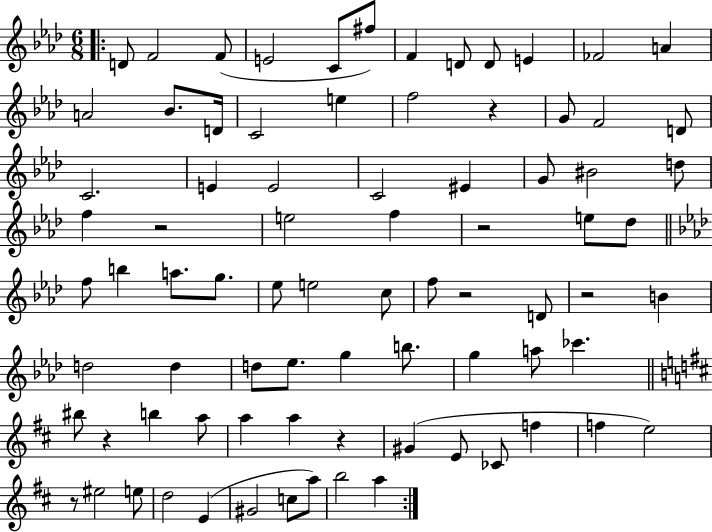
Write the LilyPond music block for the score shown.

{
  \clef treble
  \numericTimeSignature
  \time 6/8
  \key aes \major
  \repeat volta 2 { \bar ".|:" d'8 f'2 f'8( | e'2 c'8 fis''8) | f'4 d'8 d'8 e'4 | fes'2 a'4 | \break a'2 bes'8. d'16 | c'2 e''4 | f''2 r4 | g'8 f'2 d'8 | \break c'2. | e'4 e'2 | c'2 eis'4 | g'8 bis'2 d''8 | \break f''4 r2 | e''2 f''4 | r2 e''8 des''8 | \bar "||" \break \key aes \major f''8 b''4 a''8. g''8. | ees''8 e''2 c''8 | f''8 r2 d'8 | r2 b'4 | \break d''2 d''4 | d''8 ees''8. g''4 b''8. | g''4 a''8 ces'''4. | \bar "||" \break \key b \minor bis''8 r4 b''4 a''8 | a''4 a''4 r4 | gis'4( e'8 ces'8 f''4 | f''4 e''2) | \break r8 eis''2 e''8 | d''2 e'4( | gis'2 c''8 a''8) | b''2 a''4 | \break }
}